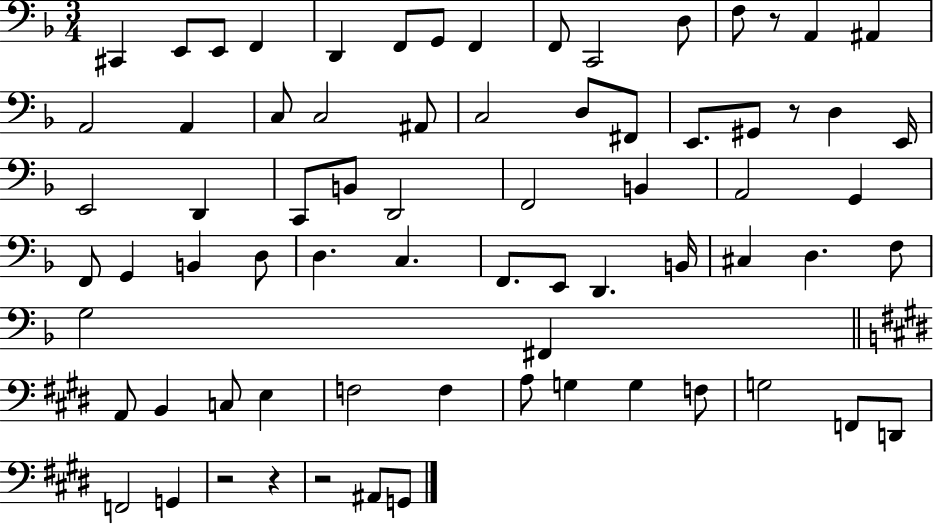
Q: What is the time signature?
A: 3/4